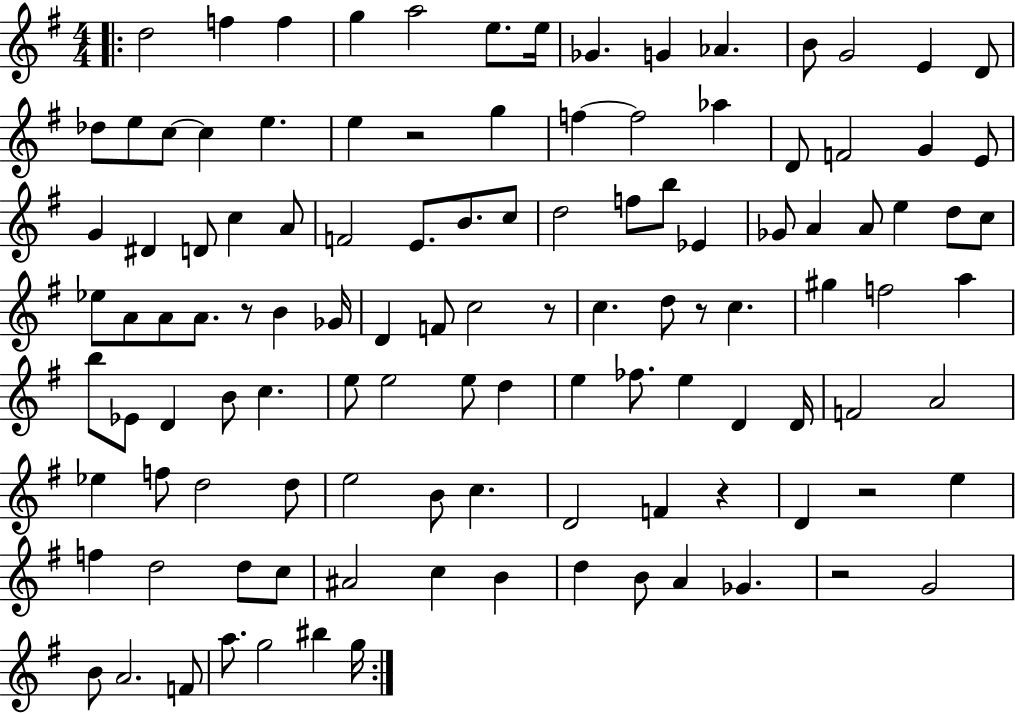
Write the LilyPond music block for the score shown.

{
  \clef treble
  \numericTimeSignature
  \time 4/4
  \key g \major
  \repeat volta 2 { \bar ".|:" d''2 f''4 f''4 | g''4 a''2 e''8. e''16 | ges'4. g'4 aes'4. | b'8 g'2 e'4 d'8 | \break des''8 e''8 c''8~ c''4 e''4. | e''4 r2 g''4 | f''4~ f''2 aes''4 | d'8 f'2 g'4 e'8 | \break g'4 dis'4 d'8 c''4 a'8 | f'2 e'8. b'8. c''8 | d''2 f''8 b''8 ees'4 | ges'8 a'4 a'8 e''4 d''8 c''8 | \break ees''8 a'8 a'8 a'8. r8 b'4 ges'16 | d'4 f'8 c''2 r8 | c''4. d''8 r8 c''4. | gis''4 f''2 a''4 | \break b''8 ees'8 d'4 b'8 c''4. | e''8 e''2 e''8 d''4 | e''4 fes''8. e''4 d'4 d'16 | f'2 a'2 | \break ees''4 f''8 d''2 d''8 | e''2 b'8 c''4. | d'2 f'4 r4 | d'4 r2 e''4 | \break f''4 d''2 d''8 c''8 | ais'2 c''4 b'4 | d''4 b'8 a'4 ges'4. | r2 g'2 | \break b'8 a'2. f'8 | a''8. g''2 bis''4 g''16 | }
}